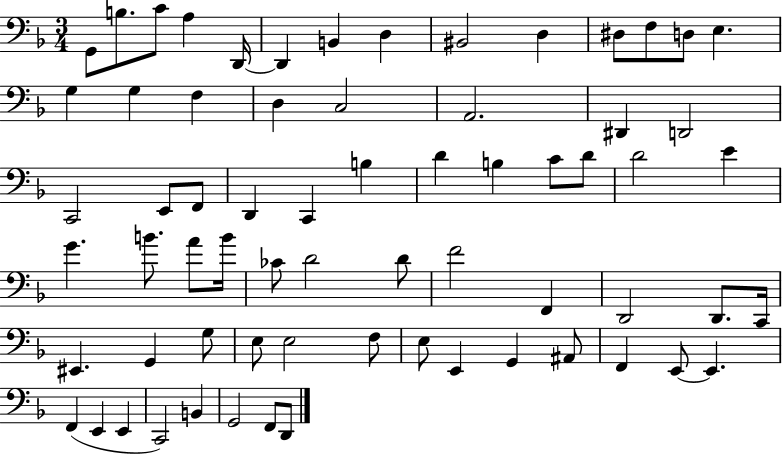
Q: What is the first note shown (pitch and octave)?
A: G2